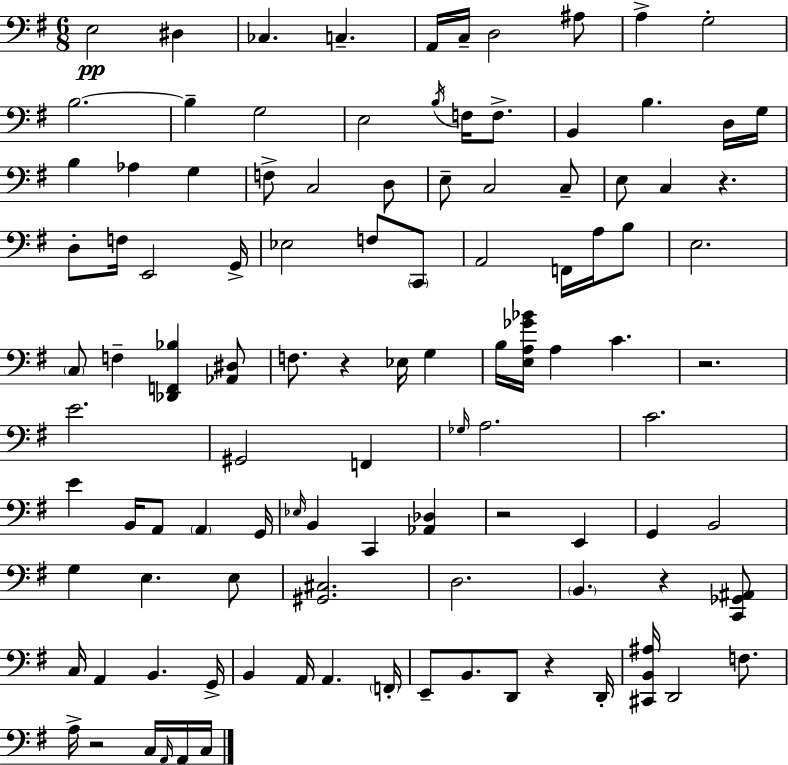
{
  \clef bass
  \numericTimeSignature
  \time 6/8
  \key g \major
  e2\pp dis4 | ces4. c4.-- | a,16 c16-- d2 ais8 | a4-> g2-. | \break b2.~ | b4-- g2 | e2 \acciaccatura { b16 } f16 f8.-> | b,4 b4. d16 g16 | \break b4 aes4 g4 | f8-> c2 d8 | e8-- c2 c8-- | e8 c4 r4. | \break d8-. f16 e,2 g,16-> | ees2 f8 \parenthesize c,8 | a,2 f,16 a16 b8 | e2. | \break \parenthesize c8 f4-- <des, f, bes>4 <aes, dis>8 | f8. r4 ees16 g4 | b16 <e a ges' bes'>16 a4 c'4. | r2. | \break e'2. | gis,2 f,4 | \grace { ges16 } a2. | c'2. | \break e'4 b,16 a,8 \parenthesize a,4 g,16 | \grace { ees16 } b,4 c,4 <aes, des>4 | r2 e,4 | g,4 b,2 | \break g4 e4. e8 | <gis, cis>2. | d2. | \parenthesize b,4. r4 <c, ges, ais,>8 | \break c16 a,4 b,4. g,16-> | b,4 a,16 a,4. \parenthesize f,16-. | e,8-- b,8. d,8 r4 d,16-. | <cis, b, ais>16 d,2 f8. | \break a16-> r2 c16 \grace { a,16 } a,16 c16 | \bar "|."
}